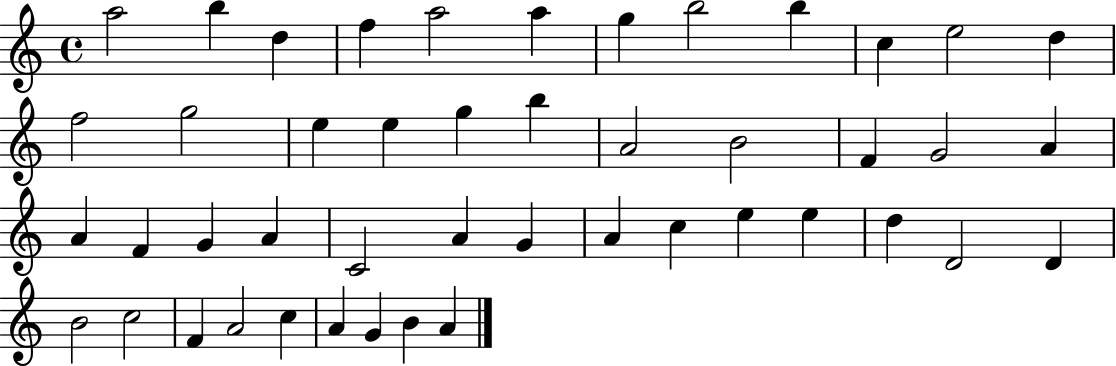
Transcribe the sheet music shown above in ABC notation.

X:1
T:
M:C
L:1/8
K:C
a4 b2 d2 | f2 a4 a2 | g2 b4 b2 | c2 e4 d2 |
f4 g4 | e2 e2 g2 b2 | A4 B4 | F2 G4 A2 |
A2 F2 G2 A2 | C4 A2 G2 | A2 c2 e2 e2 | d2 D4 D2 |
B4 c4 | F2 A4 c2 | A2 G2 B2 A2 |]